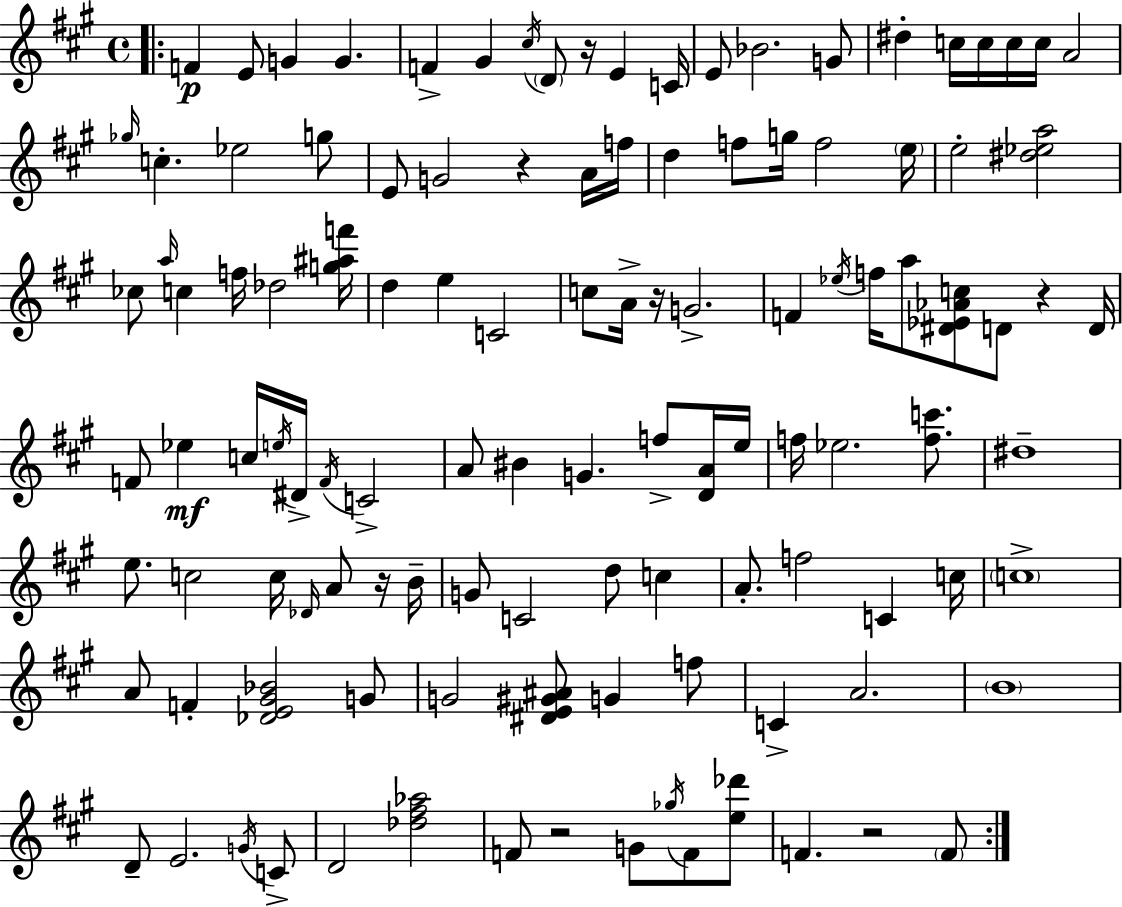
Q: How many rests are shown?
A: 7